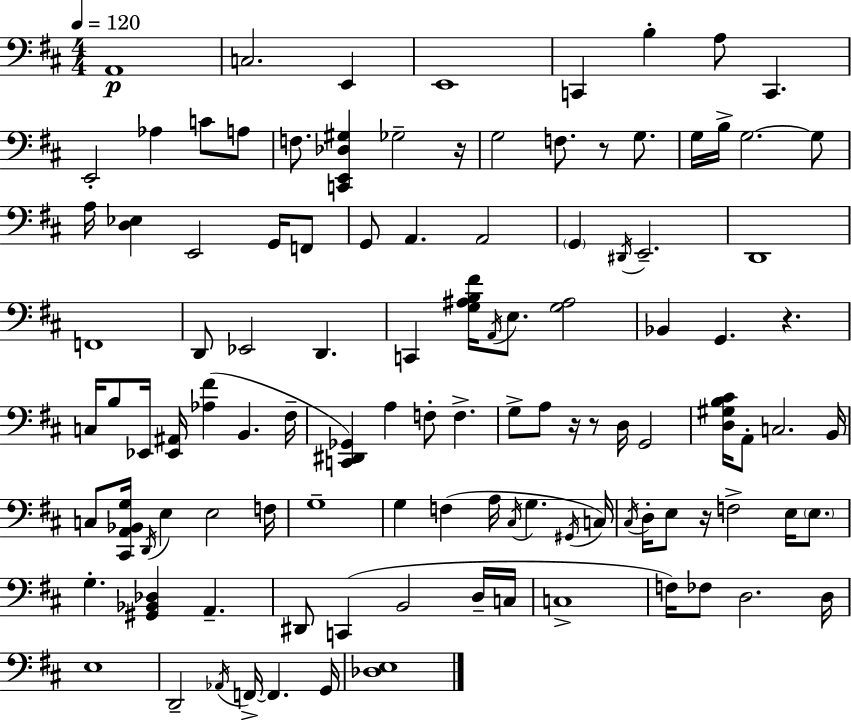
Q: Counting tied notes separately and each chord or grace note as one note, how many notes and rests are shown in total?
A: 110